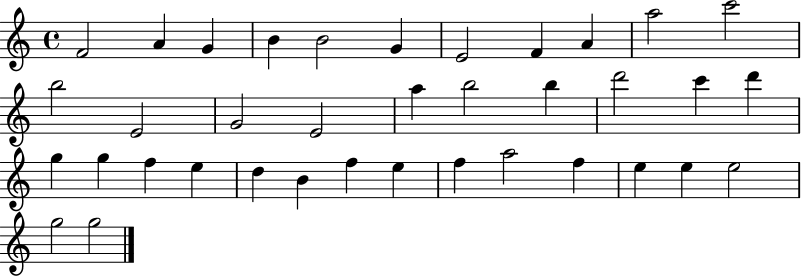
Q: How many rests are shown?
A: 0